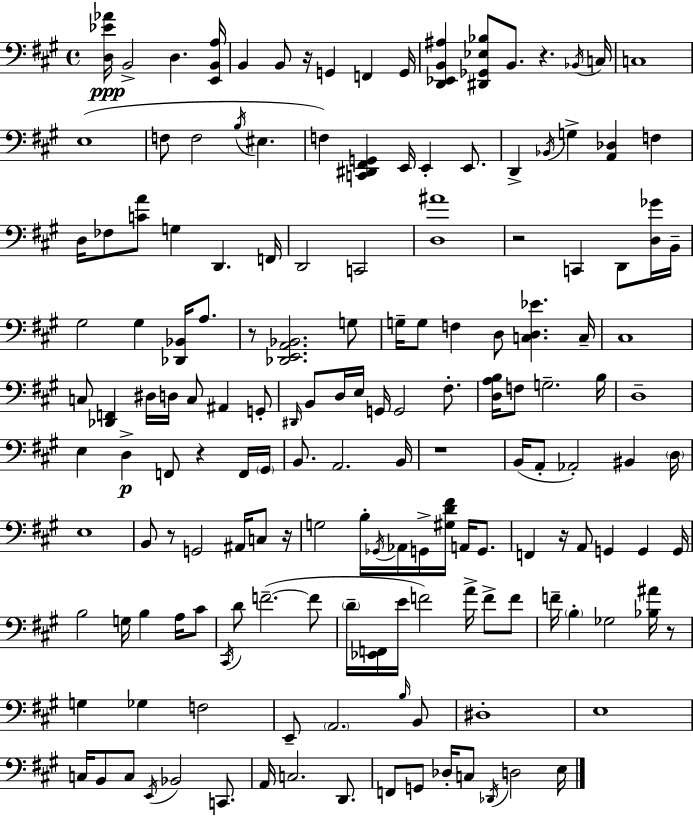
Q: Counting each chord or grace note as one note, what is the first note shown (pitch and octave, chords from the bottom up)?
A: [D3,Eb4,Ab4]